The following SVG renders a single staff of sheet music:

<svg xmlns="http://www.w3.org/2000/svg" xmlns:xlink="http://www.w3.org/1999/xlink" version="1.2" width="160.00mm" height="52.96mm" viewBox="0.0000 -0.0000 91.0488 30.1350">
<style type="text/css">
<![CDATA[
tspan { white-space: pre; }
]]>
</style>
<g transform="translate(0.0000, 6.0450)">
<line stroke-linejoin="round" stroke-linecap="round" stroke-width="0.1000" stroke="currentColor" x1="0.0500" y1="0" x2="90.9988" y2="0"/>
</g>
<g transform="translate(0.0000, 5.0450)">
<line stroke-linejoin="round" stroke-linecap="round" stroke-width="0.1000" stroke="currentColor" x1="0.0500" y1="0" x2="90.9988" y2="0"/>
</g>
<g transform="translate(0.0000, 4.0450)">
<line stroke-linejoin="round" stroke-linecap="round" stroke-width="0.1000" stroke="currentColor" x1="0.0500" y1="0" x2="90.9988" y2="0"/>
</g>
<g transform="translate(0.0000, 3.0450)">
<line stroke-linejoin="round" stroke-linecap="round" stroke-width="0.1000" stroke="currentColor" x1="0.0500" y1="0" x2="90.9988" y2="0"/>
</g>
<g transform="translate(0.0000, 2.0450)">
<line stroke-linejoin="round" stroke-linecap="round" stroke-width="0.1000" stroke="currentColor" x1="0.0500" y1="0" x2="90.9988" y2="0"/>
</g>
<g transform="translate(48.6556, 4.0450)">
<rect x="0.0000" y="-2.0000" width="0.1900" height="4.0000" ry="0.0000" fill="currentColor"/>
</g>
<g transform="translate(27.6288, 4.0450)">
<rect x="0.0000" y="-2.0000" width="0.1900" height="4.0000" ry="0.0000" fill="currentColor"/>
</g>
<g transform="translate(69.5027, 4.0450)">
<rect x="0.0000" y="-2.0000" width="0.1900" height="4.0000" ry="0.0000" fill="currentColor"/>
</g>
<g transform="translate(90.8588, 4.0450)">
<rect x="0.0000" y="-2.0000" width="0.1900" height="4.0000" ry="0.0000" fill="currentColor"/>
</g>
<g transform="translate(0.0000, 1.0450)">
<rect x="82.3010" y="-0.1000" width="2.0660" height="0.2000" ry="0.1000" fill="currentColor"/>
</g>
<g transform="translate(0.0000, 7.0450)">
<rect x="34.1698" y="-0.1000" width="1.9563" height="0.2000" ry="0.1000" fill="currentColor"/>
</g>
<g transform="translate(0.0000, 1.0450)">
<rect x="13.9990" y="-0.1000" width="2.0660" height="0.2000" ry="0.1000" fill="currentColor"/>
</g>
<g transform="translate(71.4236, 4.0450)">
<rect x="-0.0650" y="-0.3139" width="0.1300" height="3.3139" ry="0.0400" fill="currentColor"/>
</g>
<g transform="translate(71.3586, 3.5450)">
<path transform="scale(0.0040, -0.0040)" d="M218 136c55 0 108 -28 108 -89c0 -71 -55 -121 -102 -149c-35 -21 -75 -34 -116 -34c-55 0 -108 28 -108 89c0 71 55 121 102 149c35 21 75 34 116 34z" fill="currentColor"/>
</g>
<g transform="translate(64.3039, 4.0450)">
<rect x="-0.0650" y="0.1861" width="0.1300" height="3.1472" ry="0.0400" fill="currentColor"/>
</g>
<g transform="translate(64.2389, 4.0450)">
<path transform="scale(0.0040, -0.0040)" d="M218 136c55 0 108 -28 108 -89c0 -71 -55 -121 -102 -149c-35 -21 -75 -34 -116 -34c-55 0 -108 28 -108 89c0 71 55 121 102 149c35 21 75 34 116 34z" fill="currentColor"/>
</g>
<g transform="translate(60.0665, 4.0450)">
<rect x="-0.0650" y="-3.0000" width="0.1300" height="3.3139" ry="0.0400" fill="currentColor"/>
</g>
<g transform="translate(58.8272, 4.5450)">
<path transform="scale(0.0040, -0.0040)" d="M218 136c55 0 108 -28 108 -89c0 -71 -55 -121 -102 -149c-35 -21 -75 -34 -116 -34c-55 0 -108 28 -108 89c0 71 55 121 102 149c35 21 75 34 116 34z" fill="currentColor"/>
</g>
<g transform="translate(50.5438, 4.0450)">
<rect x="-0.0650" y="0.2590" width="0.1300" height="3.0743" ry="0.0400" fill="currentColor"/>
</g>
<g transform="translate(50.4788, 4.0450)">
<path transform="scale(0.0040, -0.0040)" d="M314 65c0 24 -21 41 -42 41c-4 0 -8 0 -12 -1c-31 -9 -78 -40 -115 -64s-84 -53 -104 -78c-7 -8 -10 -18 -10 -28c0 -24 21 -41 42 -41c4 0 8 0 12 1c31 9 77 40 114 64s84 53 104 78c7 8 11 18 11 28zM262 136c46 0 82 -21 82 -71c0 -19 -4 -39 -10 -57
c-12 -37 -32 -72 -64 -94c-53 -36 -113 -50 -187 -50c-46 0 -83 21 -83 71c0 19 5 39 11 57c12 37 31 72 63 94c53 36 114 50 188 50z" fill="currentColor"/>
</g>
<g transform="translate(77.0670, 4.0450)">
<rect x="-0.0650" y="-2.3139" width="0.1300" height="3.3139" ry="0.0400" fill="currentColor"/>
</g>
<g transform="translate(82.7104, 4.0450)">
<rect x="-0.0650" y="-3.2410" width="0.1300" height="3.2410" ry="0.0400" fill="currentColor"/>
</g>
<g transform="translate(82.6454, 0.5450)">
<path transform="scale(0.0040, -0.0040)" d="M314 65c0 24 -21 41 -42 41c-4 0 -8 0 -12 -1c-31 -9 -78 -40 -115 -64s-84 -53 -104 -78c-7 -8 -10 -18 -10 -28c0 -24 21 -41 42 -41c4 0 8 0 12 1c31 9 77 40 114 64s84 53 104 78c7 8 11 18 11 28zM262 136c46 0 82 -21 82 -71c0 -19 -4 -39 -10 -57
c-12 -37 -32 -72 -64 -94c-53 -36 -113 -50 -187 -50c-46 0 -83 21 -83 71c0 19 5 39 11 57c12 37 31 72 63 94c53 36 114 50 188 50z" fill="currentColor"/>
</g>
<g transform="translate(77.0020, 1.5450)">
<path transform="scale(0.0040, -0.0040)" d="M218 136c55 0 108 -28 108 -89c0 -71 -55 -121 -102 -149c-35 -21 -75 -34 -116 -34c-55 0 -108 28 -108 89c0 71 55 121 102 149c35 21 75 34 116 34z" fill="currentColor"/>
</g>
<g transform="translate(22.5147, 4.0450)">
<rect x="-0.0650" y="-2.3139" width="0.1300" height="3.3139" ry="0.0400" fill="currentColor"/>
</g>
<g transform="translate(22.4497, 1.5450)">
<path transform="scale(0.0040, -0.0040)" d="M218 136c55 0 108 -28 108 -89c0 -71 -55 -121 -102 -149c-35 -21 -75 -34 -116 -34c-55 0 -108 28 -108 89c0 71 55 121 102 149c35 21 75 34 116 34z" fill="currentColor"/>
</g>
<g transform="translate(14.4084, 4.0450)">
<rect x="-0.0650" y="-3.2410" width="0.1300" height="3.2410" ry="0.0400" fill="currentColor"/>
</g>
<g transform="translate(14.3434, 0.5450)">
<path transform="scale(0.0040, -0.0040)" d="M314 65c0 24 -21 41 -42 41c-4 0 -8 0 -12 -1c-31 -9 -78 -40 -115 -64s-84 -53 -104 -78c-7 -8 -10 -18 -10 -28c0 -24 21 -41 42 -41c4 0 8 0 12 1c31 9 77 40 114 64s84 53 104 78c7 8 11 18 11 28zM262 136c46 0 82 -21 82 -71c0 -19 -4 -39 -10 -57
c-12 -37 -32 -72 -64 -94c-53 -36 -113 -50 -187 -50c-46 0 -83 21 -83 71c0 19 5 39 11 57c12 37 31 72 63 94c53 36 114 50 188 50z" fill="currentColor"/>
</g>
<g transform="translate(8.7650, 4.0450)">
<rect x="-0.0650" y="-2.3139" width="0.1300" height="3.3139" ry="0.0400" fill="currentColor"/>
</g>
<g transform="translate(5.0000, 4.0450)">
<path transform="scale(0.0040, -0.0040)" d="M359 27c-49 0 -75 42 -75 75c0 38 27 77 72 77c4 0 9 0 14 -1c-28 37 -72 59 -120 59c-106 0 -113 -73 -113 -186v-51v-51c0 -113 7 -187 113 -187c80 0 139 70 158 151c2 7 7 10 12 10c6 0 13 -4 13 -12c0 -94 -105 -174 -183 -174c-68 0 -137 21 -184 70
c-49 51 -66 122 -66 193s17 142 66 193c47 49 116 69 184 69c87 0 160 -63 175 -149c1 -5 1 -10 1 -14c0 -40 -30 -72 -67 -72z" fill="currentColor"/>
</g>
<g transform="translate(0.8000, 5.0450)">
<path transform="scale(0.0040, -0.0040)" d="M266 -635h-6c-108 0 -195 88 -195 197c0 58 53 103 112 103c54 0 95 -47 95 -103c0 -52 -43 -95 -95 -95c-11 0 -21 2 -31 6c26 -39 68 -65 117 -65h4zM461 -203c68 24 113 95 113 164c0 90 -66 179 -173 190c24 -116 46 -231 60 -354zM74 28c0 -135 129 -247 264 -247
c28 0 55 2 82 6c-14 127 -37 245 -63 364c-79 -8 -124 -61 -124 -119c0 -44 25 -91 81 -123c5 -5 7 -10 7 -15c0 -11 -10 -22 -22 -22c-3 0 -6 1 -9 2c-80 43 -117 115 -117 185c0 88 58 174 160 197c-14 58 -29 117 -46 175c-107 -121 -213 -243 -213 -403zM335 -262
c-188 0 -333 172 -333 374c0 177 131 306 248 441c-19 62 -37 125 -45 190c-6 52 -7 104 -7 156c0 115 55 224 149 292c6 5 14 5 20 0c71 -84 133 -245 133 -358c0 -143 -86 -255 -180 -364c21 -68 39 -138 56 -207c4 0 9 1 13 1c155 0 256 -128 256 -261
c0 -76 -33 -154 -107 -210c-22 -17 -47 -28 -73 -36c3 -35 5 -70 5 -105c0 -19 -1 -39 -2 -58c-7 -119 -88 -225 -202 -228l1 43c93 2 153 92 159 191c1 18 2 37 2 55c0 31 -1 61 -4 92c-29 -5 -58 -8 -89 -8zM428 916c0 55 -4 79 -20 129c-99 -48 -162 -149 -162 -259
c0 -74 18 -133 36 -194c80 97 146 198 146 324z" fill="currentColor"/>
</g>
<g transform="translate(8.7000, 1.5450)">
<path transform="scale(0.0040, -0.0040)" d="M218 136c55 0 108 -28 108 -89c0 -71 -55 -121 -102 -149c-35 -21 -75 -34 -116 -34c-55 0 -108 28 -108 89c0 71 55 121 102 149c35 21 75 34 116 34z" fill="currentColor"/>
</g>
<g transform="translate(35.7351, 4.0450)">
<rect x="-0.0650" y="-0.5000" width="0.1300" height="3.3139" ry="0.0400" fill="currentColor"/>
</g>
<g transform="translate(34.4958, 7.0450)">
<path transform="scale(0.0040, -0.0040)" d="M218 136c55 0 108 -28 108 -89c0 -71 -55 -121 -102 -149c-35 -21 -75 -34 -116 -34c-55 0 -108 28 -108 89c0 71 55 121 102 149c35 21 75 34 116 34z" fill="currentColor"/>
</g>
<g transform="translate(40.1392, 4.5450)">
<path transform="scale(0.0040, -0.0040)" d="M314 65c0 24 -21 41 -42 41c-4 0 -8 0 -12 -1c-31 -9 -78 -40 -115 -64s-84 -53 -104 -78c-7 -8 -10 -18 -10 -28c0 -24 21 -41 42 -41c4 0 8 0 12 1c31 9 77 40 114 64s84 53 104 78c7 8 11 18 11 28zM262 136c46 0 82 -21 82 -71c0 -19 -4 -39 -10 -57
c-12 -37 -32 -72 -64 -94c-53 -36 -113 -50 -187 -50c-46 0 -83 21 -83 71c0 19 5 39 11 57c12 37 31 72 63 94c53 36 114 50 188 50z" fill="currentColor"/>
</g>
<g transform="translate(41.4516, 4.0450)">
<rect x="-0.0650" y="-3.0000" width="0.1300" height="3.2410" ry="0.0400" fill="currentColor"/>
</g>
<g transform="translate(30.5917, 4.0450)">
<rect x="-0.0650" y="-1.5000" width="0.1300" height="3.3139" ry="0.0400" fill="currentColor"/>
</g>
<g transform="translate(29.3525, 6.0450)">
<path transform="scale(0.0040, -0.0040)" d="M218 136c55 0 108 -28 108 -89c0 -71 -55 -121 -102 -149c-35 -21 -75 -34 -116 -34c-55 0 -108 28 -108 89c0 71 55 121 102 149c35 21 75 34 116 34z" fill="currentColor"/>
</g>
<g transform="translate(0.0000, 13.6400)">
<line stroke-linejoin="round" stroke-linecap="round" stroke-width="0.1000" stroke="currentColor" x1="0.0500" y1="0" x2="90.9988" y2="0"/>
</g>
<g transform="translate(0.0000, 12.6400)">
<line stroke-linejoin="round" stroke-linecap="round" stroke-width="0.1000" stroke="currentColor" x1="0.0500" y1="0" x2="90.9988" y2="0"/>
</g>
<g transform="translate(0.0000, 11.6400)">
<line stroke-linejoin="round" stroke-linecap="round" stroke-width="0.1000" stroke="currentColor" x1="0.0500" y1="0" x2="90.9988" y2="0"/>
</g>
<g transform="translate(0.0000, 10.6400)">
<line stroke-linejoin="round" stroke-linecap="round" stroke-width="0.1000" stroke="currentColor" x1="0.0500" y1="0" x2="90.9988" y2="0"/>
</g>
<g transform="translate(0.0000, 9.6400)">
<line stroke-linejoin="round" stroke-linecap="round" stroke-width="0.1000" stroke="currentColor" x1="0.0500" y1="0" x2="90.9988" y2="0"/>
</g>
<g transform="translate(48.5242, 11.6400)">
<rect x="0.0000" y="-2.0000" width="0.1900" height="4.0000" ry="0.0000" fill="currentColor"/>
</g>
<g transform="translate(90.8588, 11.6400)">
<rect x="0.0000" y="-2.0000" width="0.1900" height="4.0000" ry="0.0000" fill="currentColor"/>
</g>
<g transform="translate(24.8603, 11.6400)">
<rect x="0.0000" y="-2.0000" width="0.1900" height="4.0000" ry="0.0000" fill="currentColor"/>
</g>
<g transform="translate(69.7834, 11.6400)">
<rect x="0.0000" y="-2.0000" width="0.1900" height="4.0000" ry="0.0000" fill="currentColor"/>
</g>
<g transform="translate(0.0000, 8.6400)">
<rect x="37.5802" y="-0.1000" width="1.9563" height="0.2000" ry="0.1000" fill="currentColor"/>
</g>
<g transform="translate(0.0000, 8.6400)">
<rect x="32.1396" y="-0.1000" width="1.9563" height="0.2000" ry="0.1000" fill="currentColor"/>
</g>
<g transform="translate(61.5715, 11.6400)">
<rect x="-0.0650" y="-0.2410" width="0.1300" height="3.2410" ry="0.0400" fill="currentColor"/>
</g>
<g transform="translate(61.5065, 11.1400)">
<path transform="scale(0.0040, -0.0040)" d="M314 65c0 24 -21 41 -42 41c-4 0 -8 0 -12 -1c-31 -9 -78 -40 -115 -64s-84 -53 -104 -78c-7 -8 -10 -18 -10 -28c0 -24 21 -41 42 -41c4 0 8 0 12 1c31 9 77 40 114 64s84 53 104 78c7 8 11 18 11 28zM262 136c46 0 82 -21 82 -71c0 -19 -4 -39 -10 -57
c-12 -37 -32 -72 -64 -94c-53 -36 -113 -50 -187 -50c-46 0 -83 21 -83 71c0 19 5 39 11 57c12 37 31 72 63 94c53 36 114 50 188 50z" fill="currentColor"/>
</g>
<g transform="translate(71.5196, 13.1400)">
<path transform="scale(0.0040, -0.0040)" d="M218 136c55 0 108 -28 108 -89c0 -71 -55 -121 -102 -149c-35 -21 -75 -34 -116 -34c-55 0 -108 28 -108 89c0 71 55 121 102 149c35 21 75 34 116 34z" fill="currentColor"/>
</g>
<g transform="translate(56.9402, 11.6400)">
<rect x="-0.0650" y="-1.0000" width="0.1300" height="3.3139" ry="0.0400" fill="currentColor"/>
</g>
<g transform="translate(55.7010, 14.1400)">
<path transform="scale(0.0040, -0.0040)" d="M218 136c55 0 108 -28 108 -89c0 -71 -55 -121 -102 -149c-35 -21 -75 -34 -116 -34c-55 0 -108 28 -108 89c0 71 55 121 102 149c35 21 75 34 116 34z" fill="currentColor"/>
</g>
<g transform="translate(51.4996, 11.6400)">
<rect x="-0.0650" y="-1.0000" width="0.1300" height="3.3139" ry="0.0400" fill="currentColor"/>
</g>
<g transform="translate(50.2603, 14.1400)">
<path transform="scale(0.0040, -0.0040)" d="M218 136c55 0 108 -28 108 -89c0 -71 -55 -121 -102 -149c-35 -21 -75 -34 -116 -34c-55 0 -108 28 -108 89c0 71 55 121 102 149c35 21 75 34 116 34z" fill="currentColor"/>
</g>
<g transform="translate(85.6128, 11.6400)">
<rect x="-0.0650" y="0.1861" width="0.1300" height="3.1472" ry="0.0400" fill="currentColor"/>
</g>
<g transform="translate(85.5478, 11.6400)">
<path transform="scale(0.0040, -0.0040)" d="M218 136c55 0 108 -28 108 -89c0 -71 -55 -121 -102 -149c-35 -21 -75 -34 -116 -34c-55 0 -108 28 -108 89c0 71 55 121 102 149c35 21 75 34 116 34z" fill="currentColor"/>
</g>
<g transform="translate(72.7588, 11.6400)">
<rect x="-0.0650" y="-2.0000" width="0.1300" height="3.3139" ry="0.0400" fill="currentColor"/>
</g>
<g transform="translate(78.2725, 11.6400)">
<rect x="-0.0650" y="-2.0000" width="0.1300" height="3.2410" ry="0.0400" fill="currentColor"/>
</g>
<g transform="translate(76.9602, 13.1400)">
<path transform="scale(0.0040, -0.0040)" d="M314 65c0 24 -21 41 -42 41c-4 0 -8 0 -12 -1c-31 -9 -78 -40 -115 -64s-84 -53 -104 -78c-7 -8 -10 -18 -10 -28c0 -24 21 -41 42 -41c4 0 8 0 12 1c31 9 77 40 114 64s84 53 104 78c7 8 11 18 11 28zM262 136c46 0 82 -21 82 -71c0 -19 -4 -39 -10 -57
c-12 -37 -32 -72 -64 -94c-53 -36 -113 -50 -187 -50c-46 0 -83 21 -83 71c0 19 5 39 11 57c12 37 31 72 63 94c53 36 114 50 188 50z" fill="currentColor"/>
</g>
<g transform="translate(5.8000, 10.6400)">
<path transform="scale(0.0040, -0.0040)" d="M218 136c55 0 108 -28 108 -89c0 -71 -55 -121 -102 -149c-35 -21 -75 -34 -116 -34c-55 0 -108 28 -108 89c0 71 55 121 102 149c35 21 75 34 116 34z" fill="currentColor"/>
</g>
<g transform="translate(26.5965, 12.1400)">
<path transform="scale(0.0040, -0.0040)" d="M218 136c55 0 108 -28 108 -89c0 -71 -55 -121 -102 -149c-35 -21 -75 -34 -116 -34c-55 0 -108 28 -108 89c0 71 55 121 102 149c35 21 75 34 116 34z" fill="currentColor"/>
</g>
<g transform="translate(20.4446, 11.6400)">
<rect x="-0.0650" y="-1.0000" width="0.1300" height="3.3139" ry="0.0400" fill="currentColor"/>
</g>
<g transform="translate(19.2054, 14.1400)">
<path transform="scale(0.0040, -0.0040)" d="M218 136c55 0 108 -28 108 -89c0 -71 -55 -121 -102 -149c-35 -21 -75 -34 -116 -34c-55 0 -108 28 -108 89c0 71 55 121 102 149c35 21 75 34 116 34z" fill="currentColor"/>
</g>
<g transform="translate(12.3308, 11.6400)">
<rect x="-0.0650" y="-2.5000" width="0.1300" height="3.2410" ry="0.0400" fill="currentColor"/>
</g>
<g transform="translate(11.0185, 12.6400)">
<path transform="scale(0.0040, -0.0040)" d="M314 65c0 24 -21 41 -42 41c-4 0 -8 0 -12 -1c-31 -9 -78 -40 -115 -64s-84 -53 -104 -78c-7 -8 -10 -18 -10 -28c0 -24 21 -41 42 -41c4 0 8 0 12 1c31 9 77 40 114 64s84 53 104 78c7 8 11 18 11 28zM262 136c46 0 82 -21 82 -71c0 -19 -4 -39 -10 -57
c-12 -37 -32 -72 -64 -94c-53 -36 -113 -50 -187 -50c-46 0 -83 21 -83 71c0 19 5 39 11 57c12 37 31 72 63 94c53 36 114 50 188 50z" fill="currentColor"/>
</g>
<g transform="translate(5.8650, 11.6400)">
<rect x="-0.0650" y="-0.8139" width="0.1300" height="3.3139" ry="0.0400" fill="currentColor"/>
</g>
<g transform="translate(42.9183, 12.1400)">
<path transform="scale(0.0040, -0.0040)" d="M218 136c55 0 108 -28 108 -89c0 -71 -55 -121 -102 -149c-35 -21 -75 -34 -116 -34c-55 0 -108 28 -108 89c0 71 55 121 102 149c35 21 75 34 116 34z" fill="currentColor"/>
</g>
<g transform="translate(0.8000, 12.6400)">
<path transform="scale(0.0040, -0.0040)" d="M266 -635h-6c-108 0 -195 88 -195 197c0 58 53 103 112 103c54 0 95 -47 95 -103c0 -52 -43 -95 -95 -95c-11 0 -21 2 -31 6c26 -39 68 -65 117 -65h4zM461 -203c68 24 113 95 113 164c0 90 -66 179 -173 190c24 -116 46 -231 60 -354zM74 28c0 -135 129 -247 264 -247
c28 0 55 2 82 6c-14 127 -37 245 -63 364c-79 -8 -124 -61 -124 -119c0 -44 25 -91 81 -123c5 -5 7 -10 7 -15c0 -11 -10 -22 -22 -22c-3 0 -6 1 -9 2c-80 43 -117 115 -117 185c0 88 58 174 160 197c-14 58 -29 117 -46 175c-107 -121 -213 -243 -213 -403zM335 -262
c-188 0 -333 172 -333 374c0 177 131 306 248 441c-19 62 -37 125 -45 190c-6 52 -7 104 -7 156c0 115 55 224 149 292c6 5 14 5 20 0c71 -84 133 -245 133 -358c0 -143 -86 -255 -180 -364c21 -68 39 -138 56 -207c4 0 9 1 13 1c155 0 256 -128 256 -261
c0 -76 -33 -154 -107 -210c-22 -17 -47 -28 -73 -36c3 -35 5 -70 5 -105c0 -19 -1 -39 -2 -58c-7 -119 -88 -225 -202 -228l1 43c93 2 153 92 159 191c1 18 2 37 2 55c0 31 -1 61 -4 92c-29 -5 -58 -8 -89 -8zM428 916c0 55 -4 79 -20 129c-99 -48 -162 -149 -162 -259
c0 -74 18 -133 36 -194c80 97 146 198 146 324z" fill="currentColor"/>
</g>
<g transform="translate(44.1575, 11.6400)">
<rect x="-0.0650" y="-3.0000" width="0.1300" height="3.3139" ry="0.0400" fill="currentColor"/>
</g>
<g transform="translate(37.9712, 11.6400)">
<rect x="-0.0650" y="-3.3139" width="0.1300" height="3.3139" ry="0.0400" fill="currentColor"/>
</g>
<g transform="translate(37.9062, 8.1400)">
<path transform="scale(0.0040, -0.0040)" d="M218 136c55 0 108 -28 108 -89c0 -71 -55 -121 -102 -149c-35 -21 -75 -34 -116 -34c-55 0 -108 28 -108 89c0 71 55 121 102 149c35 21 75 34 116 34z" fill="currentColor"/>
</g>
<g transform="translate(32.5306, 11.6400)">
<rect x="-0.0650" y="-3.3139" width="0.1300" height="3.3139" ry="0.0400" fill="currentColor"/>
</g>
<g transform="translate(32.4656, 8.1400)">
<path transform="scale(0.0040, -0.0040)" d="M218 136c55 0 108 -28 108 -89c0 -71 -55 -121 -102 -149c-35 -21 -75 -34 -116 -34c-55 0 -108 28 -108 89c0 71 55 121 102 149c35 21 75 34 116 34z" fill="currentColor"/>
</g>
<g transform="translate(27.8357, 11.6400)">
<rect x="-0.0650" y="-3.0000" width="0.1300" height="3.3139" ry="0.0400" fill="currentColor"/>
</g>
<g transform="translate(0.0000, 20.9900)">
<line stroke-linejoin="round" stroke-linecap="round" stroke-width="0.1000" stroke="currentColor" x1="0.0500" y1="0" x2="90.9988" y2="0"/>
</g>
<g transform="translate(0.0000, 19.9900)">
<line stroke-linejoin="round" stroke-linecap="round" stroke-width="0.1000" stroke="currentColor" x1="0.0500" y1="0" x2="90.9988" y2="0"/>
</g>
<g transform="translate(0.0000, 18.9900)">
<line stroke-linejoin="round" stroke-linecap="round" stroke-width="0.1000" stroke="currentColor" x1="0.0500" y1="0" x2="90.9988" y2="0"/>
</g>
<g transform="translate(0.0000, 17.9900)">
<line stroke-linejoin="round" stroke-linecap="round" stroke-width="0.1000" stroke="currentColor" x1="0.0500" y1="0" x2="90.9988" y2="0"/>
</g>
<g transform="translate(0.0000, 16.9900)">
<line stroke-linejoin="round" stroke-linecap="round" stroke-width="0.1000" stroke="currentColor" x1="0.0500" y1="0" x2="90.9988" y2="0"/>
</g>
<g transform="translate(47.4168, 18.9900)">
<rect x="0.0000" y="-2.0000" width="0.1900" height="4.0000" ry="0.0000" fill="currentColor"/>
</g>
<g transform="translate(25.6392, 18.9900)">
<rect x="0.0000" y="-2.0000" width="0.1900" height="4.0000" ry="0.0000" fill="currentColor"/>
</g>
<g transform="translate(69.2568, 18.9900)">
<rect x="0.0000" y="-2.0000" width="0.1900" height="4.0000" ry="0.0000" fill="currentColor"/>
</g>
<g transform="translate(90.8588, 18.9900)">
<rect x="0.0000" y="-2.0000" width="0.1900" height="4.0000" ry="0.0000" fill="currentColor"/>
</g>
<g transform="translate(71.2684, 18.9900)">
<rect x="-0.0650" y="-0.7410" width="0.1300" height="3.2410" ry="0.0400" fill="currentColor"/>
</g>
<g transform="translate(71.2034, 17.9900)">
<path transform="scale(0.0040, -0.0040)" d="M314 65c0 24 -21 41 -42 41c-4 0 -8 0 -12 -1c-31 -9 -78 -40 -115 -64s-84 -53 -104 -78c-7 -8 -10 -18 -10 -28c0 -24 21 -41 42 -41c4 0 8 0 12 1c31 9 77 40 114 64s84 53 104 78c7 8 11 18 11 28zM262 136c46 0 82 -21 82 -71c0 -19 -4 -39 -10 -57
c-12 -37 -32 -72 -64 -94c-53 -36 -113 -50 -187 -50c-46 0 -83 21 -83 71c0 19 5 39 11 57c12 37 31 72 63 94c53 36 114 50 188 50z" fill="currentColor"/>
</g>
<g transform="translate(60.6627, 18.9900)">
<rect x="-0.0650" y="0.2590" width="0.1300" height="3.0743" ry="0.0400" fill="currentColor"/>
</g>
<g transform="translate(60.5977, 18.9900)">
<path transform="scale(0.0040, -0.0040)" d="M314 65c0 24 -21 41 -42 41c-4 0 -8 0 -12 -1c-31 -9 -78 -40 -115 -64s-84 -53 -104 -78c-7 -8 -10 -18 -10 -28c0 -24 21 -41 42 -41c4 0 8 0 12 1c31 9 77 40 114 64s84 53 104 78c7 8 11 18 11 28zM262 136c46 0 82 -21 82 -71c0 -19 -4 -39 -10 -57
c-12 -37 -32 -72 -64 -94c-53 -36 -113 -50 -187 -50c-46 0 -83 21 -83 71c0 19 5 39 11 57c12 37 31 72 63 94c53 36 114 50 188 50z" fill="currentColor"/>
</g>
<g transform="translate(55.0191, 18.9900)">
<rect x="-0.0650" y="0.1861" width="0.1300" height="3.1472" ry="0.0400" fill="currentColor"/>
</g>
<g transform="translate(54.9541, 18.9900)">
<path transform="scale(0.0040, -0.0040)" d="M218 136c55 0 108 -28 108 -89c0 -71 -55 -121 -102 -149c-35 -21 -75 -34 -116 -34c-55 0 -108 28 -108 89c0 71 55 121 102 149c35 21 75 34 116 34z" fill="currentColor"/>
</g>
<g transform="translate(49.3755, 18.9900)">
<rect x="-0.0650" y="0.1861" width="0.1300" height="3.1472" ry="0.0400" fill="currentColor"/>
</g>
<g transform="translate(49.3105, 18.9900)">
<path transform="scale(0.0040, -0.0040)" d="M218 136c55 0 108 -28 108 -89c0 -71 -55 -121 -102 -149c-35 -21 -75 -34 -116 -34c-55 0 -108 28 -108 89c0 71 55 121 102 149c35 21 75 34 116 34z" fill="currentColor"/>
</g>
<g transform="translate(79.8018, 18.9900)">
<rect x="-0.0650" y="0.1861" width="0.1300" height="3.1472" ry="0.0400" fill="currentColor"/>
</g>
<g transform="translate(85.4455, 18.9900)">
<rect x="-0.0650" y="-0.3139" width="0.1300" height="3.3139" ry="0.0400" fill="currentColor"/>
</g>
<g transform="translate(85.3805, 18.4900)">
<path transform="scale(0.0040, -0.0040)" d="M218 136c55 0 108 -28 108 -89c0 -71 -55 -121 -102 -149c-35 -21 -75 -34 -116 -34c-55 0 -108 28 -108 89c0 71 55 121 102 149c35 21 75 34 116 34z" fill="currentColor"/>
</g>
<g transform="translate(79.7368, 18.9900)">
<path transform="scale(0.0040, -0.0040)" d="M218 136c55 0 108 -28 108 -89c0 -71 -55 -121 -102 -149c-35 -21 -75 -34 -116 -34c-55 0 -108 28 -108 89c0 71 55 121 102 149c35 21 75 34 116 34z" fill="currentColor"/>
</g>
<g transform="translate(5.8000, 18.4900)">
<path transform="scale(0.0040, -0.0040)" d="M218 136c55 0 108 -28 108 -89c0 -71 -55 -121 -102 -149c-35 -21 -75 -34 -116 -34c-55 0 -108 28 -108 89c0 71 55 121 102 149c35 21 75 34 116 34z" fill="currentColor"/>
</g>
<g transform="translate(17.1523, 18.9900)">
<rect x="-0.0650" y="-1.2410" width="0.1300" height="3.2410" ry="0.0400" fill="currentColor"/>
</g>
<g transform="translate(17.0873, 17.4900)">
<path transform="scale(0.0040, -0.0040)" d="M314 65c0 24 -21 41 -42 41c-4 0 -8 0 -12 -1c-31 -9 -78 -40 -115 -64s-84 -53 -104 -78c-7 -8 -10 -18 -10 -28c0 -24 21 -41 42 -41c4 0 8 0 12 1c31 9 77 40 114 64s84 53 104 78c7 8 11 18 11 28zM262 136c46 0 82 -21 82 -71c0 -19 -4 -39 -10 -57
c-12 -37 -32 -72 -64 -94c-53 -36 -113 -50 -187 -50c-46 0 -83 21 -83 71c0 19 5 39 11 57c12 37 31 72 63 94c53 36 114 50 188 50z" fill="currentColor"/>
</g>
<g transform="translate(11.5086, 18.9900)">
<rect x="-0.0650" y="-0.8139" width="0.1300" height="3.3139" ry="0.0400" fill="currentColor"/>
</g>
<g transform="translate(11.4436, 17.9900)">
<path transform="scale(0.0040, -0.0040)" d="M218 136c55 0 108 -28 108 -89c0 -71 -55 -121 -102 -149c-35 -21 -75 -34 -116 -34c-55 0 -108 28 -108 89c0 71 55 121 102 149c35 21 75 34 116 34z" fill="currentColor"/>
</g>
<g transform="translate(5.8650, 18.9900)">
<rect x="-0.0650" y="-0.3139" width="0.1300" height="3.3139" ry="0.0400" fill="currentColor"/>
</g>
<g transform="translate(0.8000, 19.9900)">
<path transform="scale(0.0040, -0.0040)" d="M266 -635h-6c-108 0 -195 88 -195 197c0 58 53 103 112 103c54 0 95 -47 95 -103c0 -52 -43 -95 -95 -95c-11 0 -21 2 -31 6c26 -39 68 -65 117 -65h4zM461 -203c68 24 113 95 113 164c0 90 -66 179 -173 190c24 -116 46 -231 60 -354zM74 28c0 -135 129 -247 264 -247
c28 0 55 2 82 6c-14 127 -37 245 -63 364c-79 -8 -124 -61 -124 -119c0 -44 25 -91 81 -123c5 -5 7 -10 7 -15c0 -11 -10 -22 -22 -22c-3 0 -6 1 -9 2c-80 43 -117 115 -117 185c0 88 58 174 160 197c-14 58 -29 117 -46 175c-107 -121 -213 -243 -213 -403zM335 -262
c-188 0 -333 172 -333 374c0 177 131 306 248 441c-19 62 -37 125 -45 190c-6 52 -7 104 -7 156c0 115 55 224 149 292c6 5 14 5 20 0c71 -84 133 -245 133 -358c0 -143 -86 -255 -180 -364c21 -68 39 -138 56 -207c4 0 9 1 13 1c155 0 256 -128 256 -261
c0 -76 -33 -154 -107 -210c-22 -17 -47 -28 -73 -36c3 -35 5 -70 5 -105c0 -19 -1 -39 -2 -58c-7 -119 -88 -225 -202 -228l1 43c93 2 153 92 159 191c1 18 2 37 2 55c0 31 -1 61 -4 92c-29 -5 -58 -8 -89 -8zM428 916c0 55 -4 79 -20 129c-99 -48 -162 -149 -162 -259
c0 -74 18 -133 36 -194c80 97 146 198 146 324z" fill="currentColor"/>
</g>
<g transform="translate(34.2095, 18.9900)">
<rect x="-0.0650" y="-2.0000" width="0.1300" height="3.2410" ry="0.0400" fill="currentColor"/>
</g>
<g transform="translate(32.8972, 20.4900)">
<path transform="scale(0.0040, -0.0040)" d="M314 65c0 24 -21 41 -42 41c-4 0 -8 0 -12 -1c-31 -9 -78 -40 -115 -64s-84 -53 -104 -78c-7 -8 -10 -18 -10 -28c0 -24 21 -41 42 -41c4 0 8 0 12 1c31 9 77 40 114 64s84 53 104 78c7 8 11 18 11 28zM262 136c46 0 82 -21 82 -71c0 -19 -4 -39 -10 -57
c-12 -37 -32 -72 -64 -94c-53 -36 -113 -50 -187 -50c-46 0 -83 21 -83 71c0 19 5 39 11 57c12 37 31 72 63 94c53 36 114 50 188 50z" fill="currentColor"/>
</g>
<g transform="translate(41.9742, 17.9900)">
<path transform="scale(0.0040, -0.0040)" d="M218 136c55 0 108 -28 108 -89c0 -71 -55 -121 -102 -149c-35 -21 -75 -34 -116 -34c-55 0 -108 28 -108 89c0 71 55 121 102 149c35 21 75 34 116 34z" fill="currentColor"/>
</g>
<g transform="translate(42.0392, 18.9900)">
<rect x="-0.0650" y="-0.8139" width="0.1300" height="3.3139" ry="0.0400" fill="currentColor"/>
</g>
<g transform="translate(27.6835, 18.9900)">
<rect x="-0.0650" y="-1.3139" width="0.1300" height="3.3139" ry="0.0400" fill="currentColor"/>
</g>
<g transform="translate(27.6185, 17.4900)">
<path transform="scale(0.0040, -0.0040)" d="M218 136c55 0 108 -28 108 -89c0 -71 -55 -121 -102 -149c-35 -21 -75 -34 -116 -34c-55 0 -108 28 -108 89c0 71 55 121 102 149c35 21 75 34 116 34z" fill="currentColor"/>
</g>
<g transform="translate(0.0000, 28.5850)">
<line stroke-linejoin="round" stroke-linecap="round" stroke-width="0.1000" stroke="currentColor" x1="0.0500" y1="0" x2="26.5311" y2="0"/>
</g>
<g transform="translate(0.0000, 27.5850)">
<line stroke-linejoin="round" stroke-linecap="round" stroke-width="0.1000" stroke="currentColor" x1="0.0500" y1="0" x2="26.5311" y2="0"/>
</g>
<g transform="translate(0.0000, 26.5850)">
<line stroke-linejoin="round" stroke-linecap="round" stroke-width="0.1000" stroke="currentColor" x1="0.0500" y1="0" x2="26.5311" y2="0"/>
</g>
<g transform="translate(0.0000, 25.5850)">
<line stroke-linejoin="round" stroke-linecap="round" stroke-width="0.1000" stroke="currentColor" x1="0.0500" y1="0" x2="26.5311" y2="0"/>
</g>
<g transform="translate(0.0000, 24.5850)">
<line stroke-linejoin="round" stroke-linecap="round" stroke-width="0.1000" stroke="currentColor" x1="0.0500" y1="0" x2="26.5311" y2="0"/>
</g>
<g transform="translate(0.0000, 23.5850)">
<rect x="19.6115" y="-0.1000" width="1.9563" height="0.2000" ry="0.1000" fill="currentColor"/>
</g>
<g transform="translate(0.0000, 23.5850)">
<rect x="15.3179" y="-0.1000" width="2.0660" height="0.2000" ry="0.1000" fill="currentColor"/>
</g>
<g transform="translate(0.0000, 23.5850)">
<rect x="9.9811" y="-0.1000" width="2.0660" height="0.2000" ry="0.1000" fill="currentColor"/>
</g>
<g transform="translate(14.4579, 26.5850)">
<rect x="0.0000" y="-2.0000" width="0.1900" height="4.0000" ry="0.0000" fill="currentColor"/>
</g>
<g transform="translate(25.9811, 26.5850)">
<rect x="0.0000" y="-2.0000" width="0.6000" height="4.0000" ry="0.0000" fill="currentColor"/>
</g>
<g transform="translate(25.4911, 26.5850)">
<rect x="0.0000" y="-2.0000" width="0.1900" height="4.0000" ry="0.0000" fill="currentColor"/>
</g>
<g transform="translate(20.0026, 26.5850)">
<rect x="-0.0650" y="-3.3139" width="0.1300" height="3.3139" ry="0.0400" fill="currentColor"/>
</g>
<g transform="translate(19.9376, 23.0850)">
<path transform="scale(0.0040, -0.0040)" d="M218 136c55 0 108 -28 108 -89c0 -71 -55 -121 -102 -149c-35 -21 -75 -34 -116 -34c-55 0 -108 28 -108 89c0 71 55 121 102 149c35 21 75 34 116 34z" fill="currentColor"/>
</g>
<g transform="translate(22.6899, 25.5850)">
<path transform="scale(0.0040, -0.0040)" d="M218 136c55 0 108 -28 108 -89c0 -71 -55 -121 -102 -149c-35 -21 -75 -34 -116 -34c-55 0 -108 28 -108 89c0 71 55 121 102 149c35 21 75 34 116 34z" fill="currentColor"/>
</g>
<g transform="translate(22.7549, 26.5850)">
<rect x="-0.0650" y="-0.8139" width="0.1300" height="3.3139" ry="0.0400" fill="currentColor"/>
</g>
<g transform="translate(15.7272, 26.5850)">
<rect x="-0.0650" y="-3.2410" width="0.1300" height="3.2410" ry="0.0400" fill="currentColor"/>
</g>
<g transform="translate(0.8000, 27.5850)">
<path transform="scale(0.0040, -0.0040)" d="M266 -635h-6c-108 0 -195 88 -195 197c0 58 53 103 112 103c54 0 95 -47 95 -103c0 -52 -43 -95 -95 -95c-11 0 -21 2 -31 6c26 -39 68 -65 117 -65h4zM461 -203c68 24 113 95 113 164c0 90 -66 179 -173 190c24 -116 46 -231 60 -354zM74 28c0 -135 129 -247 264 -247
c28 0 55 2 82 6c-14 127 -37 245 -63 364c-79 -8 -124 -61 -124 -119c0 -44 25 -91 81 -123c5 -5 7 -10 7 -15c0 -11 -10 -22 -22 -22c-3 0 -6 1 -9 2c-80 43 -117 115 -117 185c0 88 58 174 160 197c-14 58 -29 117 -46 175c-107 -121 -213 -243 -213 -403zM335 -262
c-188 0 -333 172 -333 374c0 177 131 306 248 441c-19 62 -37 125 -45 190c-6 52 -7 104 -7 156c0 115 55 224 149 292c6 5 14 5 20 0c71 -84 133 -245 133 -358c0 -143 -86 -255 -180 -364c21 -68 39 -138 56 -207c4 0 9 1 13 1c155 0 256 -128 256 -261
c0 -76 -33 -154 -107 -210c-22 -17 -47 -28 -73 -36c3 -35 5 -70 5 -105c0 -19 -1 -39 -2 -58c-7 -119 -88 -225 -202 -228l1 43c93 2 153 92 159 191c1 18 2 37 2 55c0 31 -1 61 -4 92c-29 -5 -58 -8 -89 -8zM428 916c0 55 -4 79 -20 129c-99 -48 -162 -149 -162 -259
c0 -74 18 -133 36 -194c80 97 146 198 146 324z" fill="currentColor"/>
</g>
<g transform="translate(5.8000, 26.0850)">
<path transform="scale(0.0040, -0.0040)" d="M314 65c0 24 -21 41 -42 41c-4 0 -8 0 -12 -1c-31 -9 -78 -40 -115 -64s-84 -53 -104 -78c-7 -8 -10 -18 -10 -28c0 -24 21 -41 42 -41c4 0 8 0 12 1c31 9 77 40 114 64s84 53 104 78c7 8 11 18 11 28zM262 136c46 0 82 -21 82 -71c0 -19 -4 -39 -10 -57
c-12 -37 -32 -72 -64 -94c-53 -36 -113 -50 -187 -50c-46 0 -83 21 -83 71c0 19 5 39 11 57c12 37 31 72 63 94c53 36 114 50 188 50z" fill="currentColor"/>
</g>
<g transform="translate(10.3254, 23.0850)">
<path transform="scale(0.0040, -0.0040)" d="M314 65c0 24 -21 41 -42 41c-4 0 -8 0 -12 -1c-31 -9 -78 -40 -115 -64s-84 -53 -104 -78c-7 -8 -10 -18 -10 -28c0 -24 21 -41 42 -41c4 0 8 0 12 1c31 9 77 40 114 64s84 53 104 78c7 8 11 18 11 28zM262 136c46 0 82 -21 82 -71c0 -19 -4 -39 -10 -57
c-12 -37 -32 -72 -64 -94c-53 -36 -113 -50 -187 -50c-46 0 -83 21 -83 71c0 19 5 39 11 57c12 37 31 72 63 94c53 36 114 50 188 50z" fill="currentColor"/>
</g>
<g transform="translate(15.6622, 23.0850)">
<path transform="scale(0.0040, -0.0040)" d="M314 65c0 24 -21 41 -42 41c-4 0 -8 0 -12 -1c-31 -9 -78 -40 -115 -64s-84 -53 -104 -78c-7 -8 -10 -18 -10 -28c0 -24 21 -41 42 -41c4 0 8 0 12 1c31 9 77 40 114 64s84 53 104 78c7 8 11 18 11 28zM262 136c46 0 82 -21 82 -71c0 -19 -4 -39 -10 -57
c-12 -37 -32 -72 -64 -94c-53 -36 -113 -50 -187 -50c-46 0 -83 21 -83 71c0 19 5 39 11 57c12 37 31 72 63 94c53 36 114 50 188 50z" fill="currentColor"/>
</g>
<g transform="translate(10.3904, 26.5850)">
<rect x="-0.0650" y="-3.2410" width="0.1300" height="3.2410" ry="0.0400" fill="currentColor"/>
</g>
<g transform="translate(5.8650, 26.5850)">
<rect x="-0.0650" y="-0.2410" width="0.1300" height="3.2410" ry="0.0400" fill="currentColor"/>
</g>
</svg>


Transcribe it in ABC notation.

X:1
T:
M:C
L:1/8
K:C
g2 b4 g2 | E2 C2 A4 | B4 A2 B2 | c2 g2 b4 |
d2 G4 D2 | A2 b2 b2 A2 | D2 D2 c4 | F2 F4 B2 |
c2 d2 e4 | e2 F4 d2 | B2 B2 B4 | d4 B2 c2 |
c4 b4 | b4 b2 d2 |]